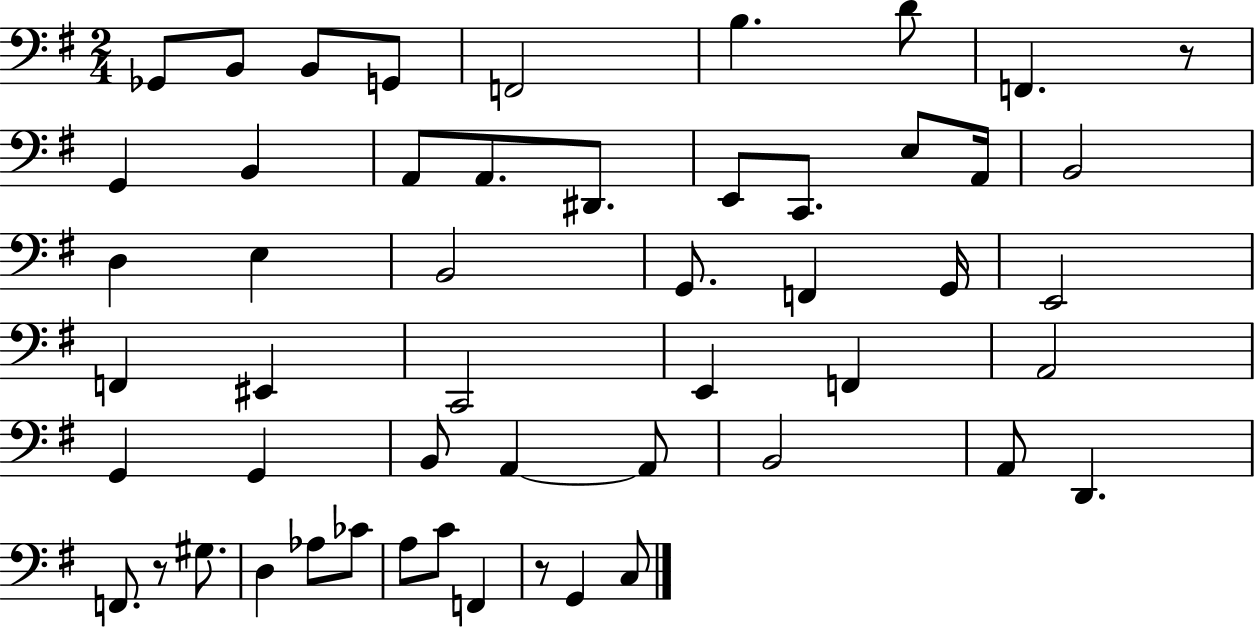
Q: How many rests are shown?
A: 3